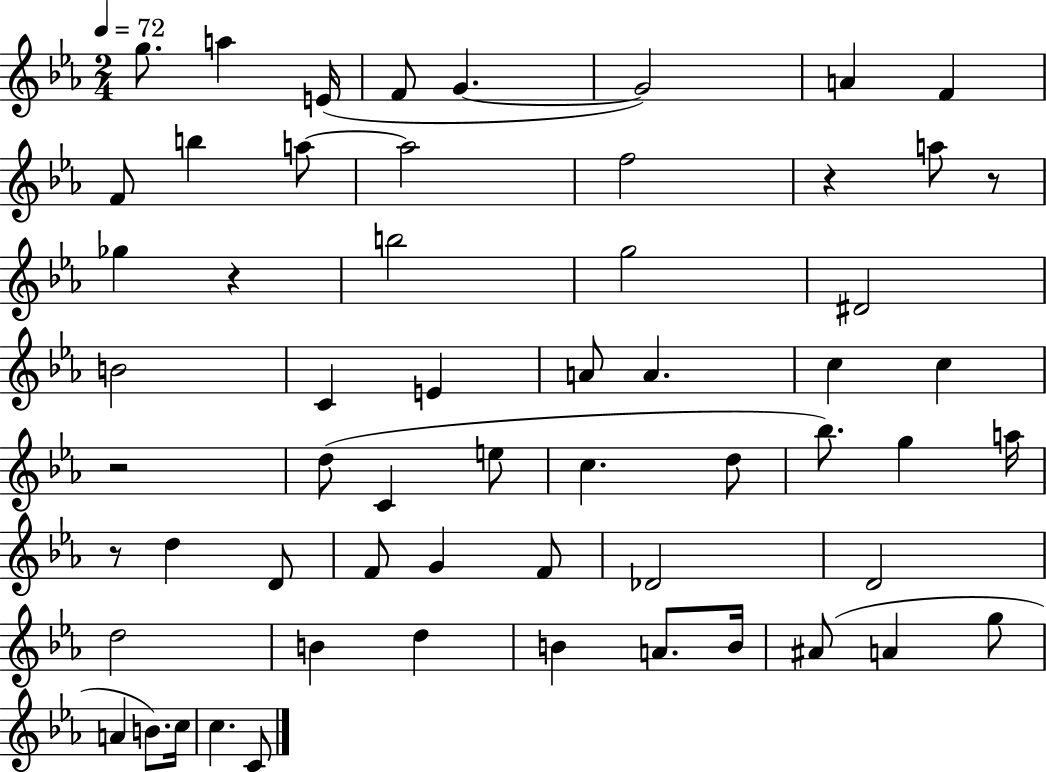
{
  \clef treble
  \numericTimeSignature
  \time 2/4
  \key ees \major
  \tempo 4 = 72
  g''8. a''4 e'16( | f'8 g'4.~ | g'2) | a'4 f'4 | \break f'8 b''4 a''8~ | a''2 | f''2 | r4 a''8 r8 | \break ges''4 r4 | b''2 | g''2 | dis'2 | \break b'2 | c'4 e'4 | a'8 a'4. | c''4 c''4 | \break r2 | d''8( c'4 e''8 | c''4. d''8 | bes''8.) g''4 a''16 | \break r8 d''4 d'8 | f'8 g'4 f'8 | des'2 | d'2 | \break d''2 | b'4 d''4 | b'4 a'8. b'16 | ais'8( a'4 g''8 | \break a'4 b'8.) c''16 | c''4. c'8 | \bar "|."
}